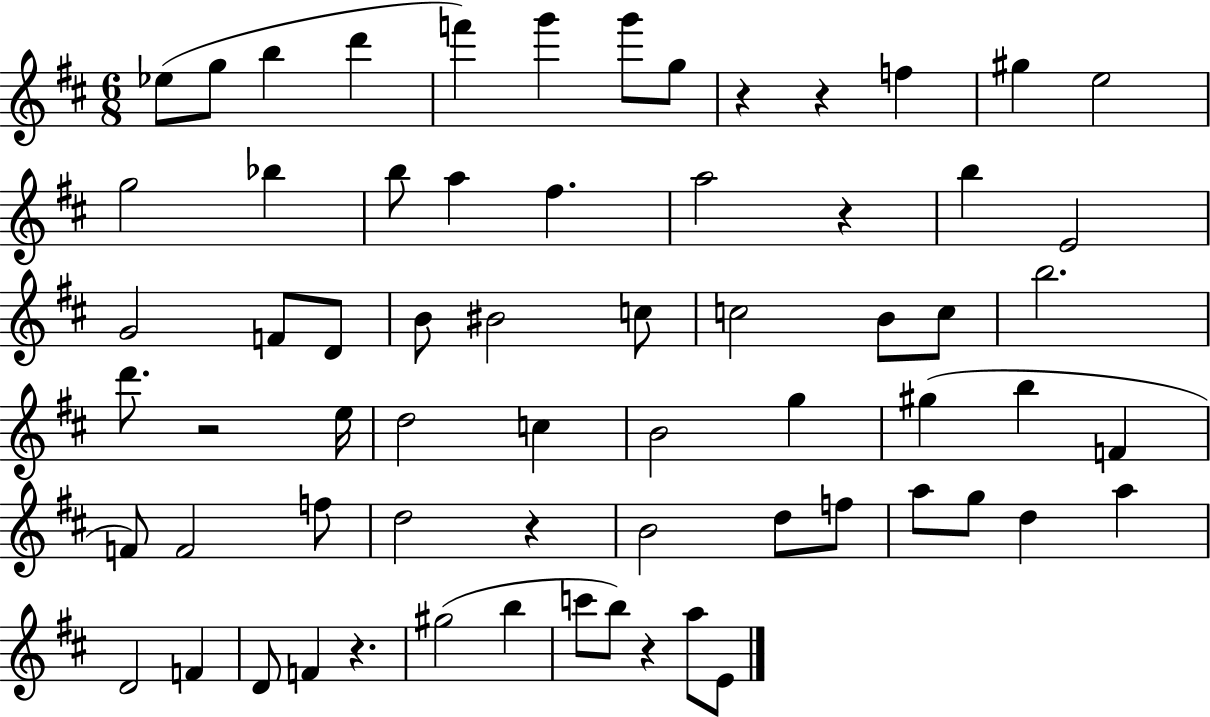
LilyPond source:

{
  \clef treble
  \numericTimeSignature
  \time 6/8
  \key d \major
  ees''8( g''8 b''4 d'''4 | f'''4) g'''4 g'''8 g''8 | r4 r4 f''4 | gis''4 e''2 | \break g''2 bes''4 | b''8 a''4 fis''4. | a''2 r4 | b''4 e'2 | \break g'2 f'8 d'8 | b'8 bis'2 c''8 | c''2 b'8 c''8 | b''2. | \break d'''8. r2 e''16 | d''2 c''4 | b'2 g''4 | gis''4( b''4 f'4 | \break f'8) f'2 f''8 | d''2 r4 | b'2 d''8 f''8 | a''8 g''8 d''4 a''4 | \break d'2 f'4 | d'8 f'4 r4. | gis''2( b''4 | c'''8 b''8) r4 a''8 e'8 | \break \bar "|."
}